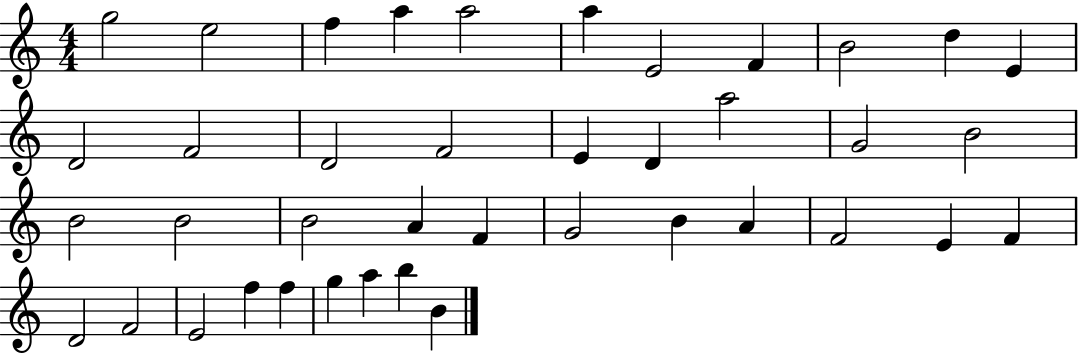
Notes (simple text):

G5/h E5/h F5/q A5/q A5/h A5/q E4/h F4/q B4/h D5/q E4/q D4/h F4/h D4/h F4/h E4/q D4/q A5/h G4/h B4/h B4/h B4/h B4/h A4/q F4/q G4/h B4/q A4/q F4/h E4/q F4/q D4/h F4/h E4/h F5/q F5/q G5/q A5/q B5/q B4/q